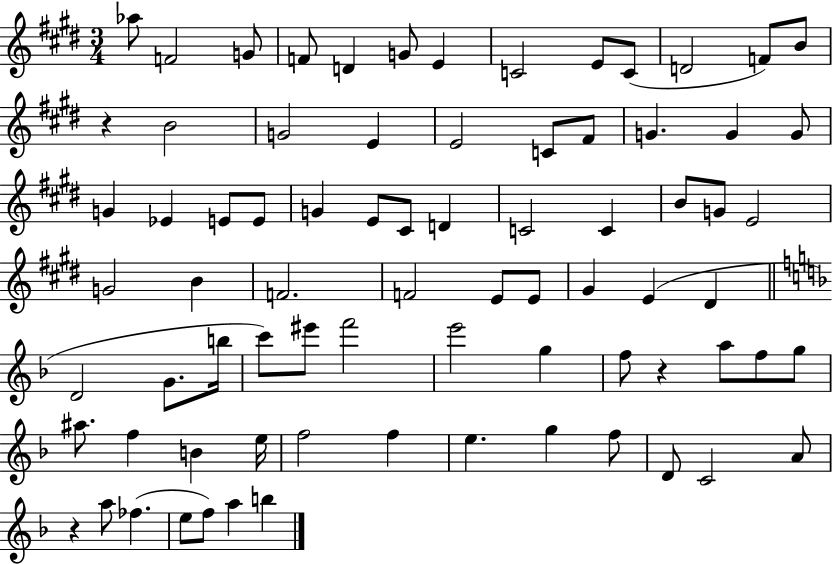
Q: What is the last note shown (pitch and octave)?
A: B5